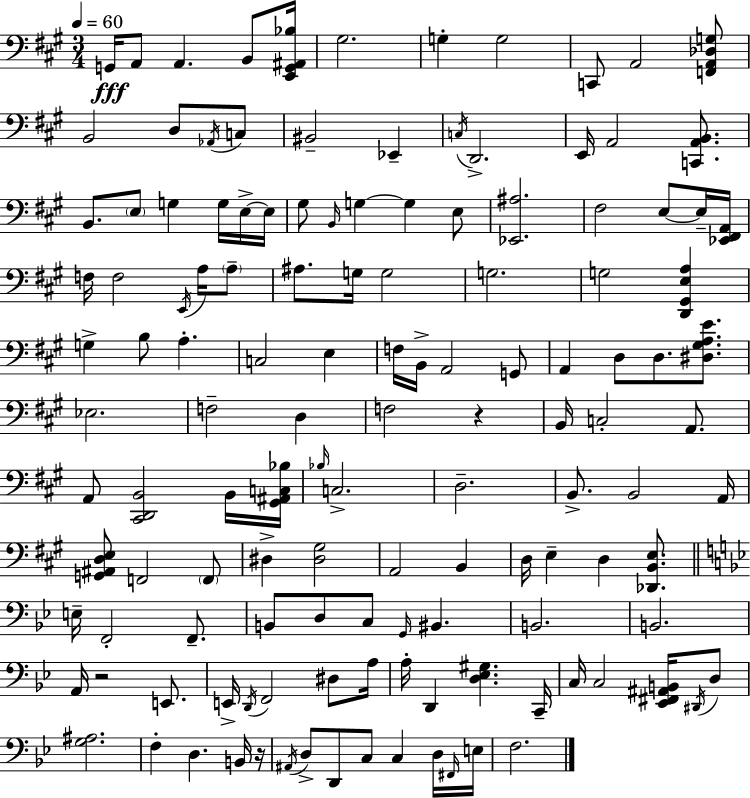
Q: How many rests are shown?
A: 3